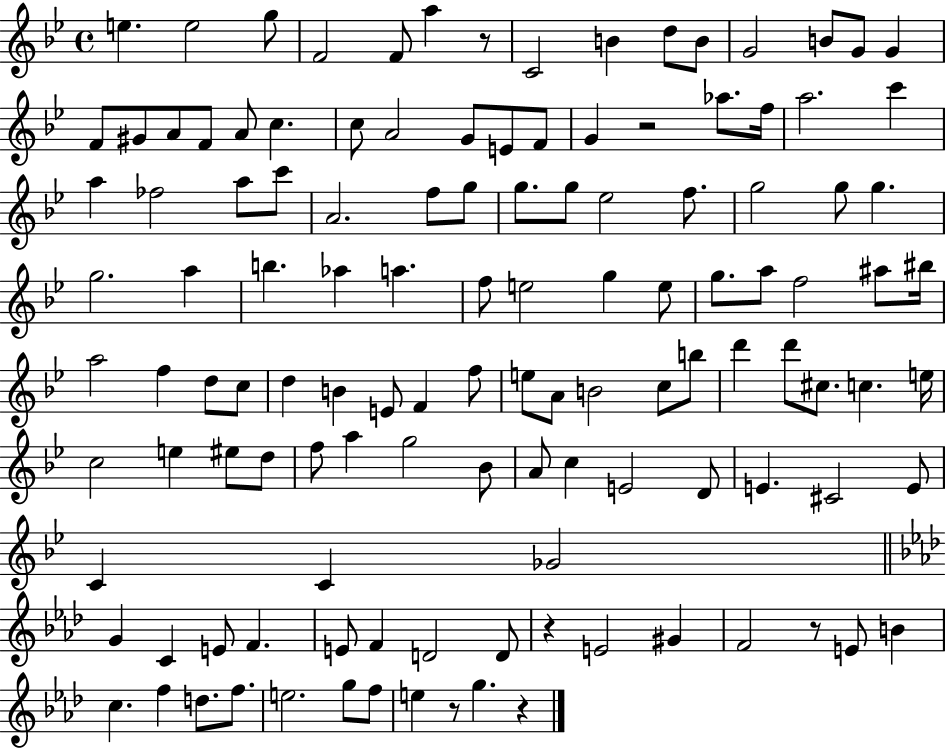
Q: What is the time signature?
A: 4/4